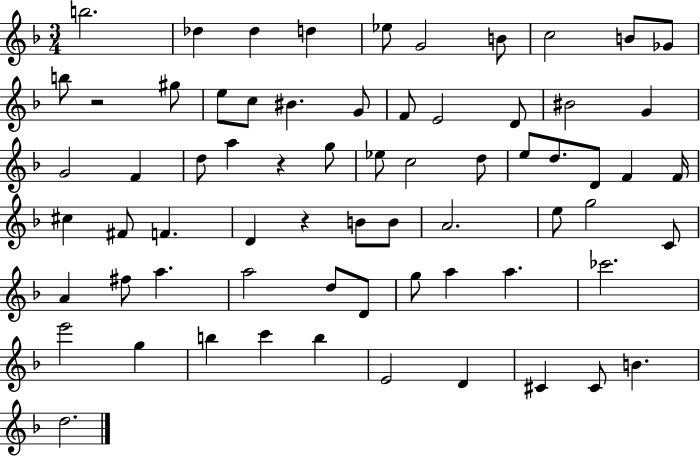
B5/h. Db5/q Db5/q D5/q Eb5/e G4/h B4/e C5/h B4/e Gb4/e B5/e R/h G#5/e E5/e C5/e B#4/q. G4/e F4/e E4/h D4/e B#4/h G4/q G4/h F4/q D5/e A5/q R/q G5/e Eb5/e C5/h D5/e E5/e D5/e. D4/e F4/q F4/s C#5/q F#4/e F4/q. D4/q R/q B4/e B4/e A4/h. E5/e G5/h C4/e A4/q F#5/e A5/q. A5/h D5/e D4/e G5/e A5/q A5/q. Cb6/h. E6/h G5/q B5/q C6/q B5/q E4/h D4/q C#4/q C#4/e B4/q. D5/h.